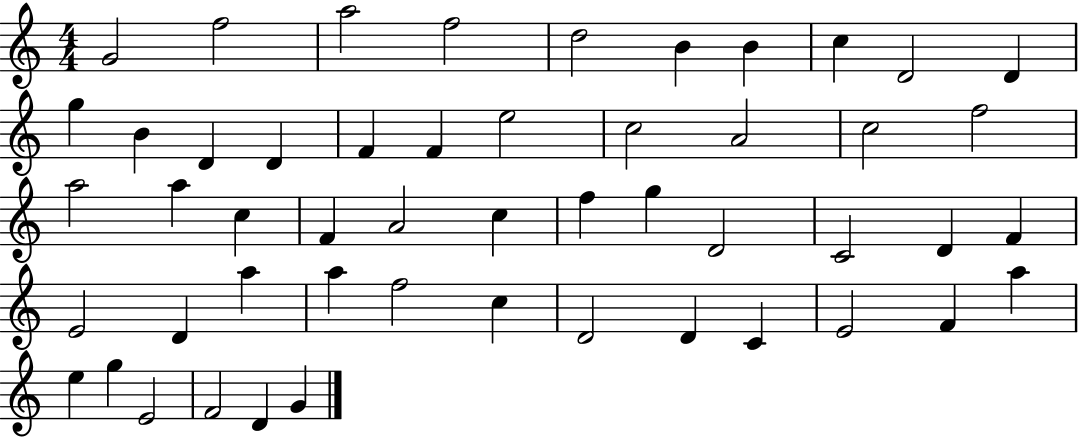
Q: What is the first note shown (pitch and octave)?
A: G4